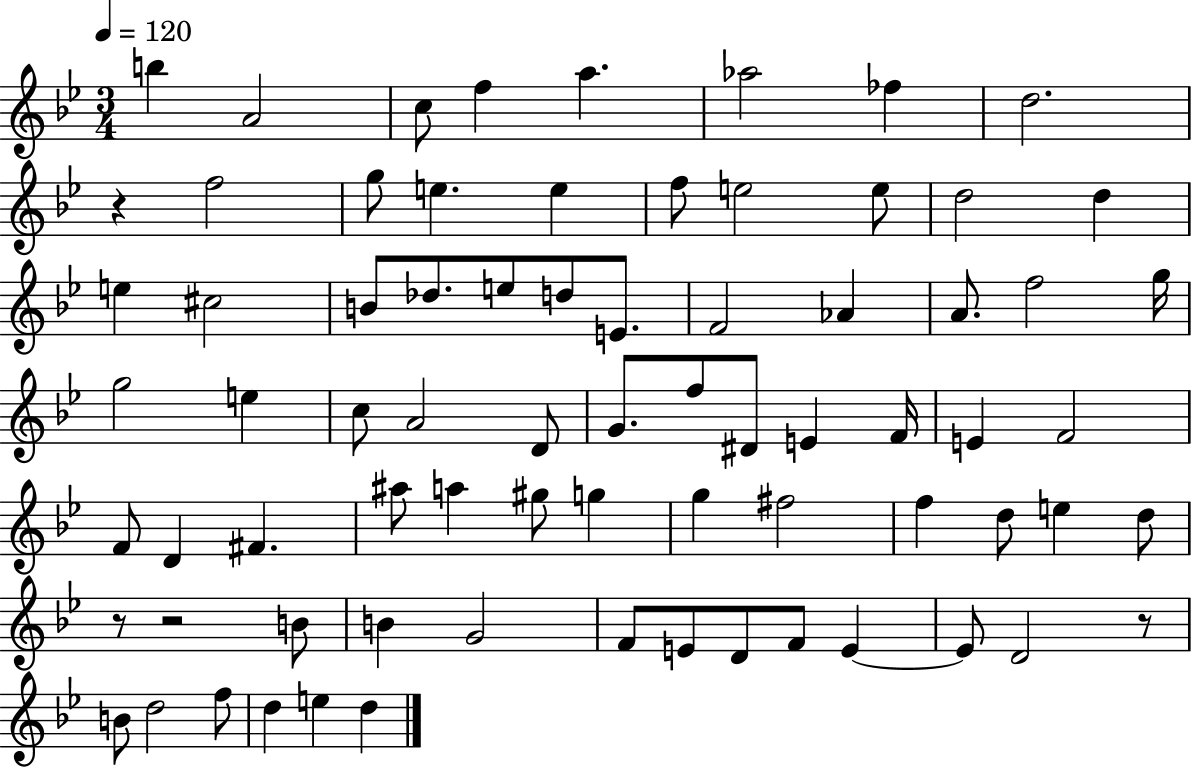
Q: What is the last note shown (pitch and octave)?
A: D5